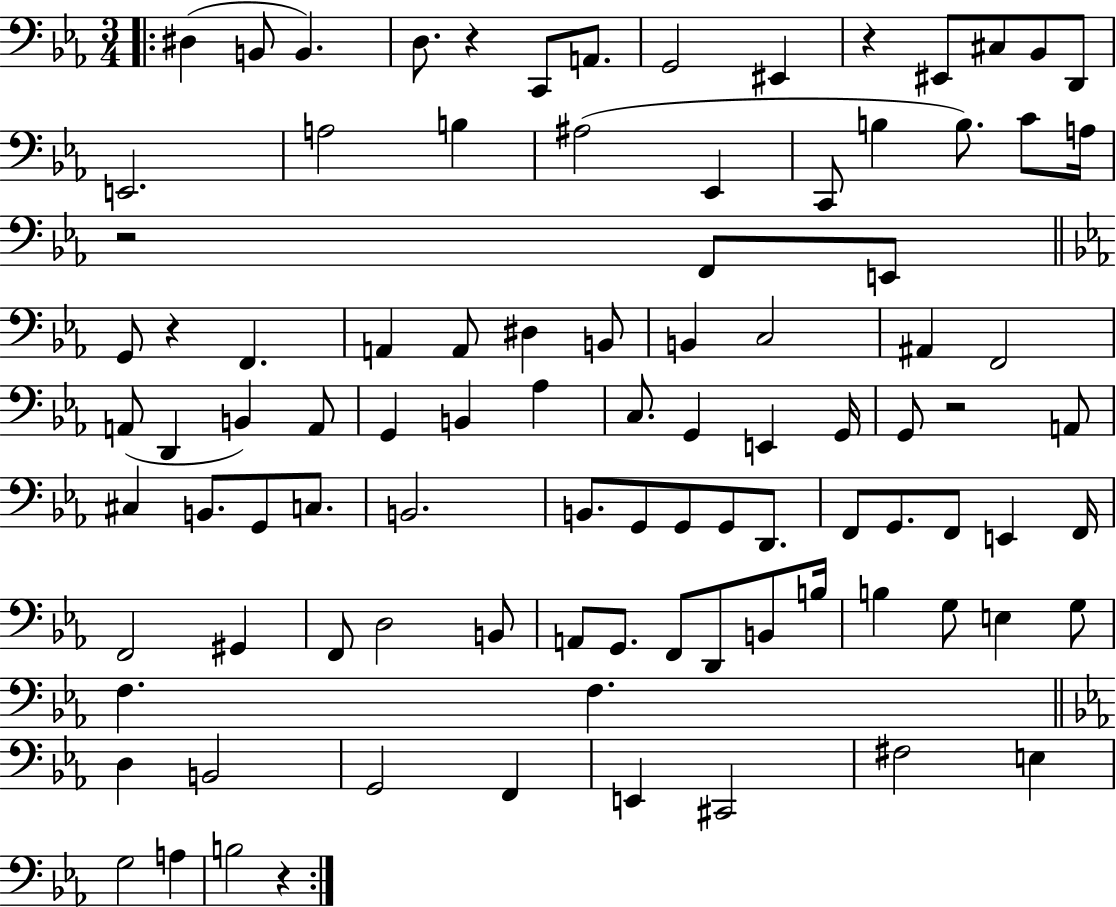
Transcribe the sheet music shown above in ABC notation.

X:1
T:
M:3/4
L:1/8
K:Eb clef=bass
|: (^D,2 =B,, =B,,3) | D,3/2 z2 C,, =A,,3/2 | G,,4 ^E,,2 | z2 ^E,, ^C, B,, D,, |
=E,,6 | =A,4 =B,2 | (^A,4 E,,2 | C,, =B,2 =B,3/2) C =A,/2 |
z4 F,, =E,, ||
K:Cm clef=bass
G,, z2 F,,3 | =A,,2 =A,, ^D,2 =B,, | =B,,2 C,4 | ^A,,2 F,,4 |
(=A,, D,,2 =B,,2) =A,, | G,,2 =B,,2 A,2 | C,3/2 G,,2 =E,,2 G,,/2 | G,, z4 =A,, |
^C,2 =B,,3/2 G,, =C,3/2 | =B,,6 | =B,,3/2 G,, G,, G,, D,,3/2 | F,, G,,3/2 F,, =E,,2 F,,/2 |
F,,4 ^G,,2 | F,, D,4 =B,, | =A,, G,,3/2 F,, D,, =B,, =B,/2 | =B,2 G, =E,2 G, |
F,3 F,3 ||
K:Eb clef=bass
D,2 =B,,4 | G,,4 F,,2 | =E,,2 ^C,,4 | ^F,4 =E,2 |
G,4 =A,2 | =B,4 z2 :|